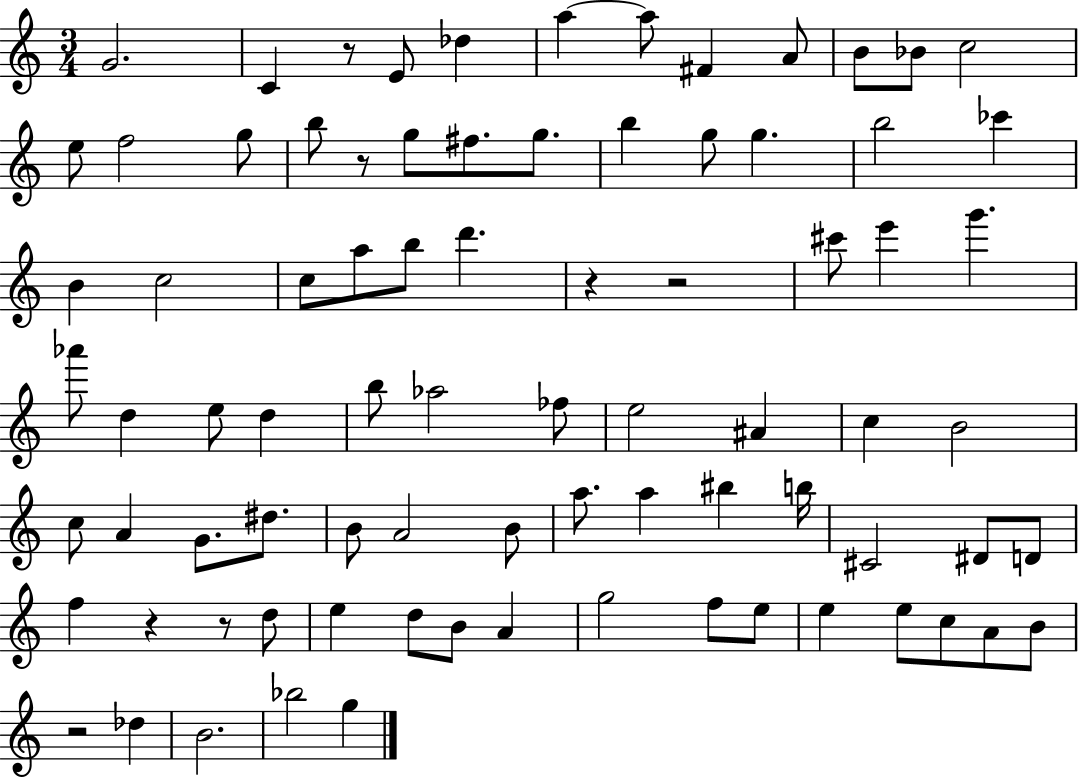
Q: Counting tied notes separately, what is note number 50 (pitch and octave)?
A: B4